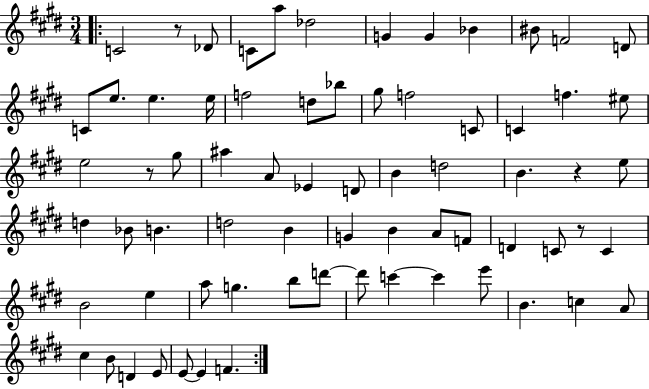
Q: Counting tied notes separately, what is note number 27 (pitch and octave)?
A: A#5